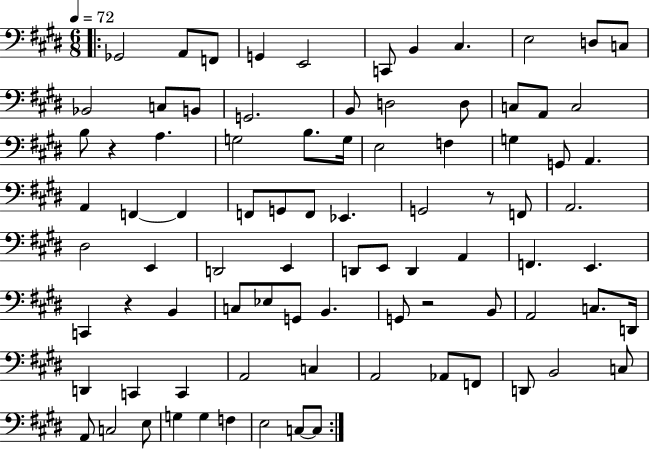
{
  \clef bass
  \numericTimeSignature
  \time 6/8
  \key e \major
  \tempo 4 = 72
  \repeat volta 2 { \bar ".|:" ges,2 a,8 f,8 | g,4 e,2 | c,8 b,4 cis4. | e2 d8 c8 | \break bes,2 c8 b,8 | g,2. | b,8 d2 d8 | c8 a,8 c2 | \break b8 r4 a4. | g2 b8. g16 | e2 f4 | g4 g,8 a,4. | \break a,4 f,4~ f,4 | f,8 g,8 f,8 ees,4. | g,2 r8 f,8 | a,2. | \break dis2 e,4 | d,2 e,4 | d,8 e,8 d,4 a,4 | f,4. e,4. | \break c,4 r4 b,4 | c8 ees8 g,8 b,4. | g,8 r2 b,8 | a,2 c8. d,16 | \break d,4 c,4 c,4 | a,2 c4 | a,2 aes,8 f,8 | d,8 b,2 c8 | \break a,8 c2 e8 | g4 g4 f4 | e2 c8~ c8 | }
}